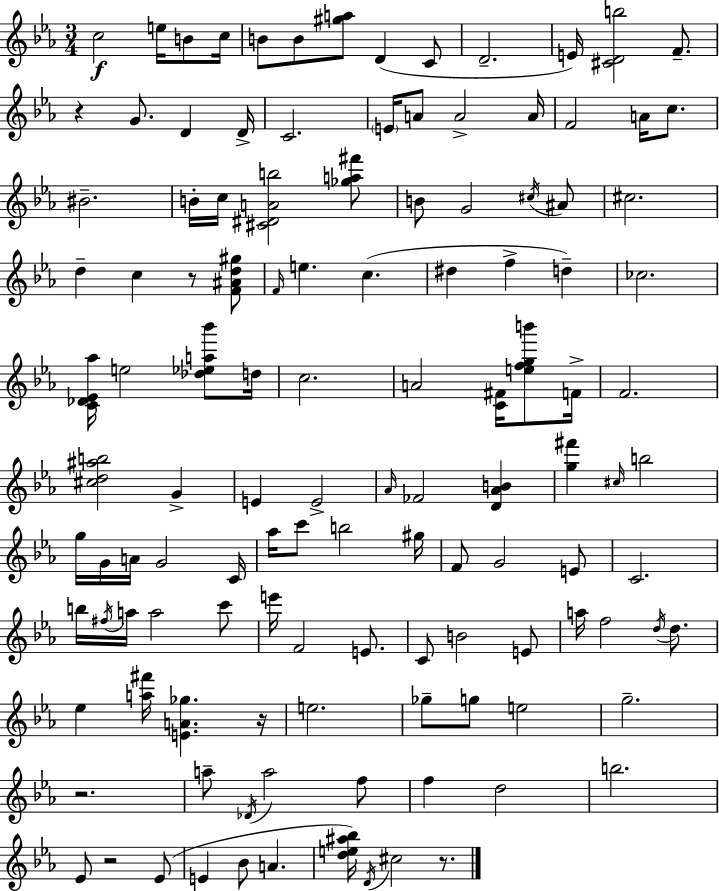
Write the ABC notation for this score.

X:1
T:
M:3/4
L:1/8
K:Eb
!f!c4 =e/2 =B c/2 | =B =B [^g=a] (D2 C | !tenuto!D6 | =E/2) [^CD=b]4 !tenuto!F3/2 |
z2 G3/2 D2 !accent!D/2 | C6 | =E/2 =A !accent!=A4 =A/2 | F4 =A/2 c3/2 |
!tenuto!^B6 | .=B/2 c/2 [^C^D=A=b]4 [_g=a^f'] | =B G4 {/^c/2} ^A | ^c6 |
!tenuto!d2 c2 z [F^Ad^g] | {F/2} =e3 (c3 | ^d2 !accent!f2 !tenuto!=d2) | _c6 |
[C_DEa]/2 =e4 [_d_e=ab'] =d/2 | c6 | =A4 [C^F]/2 [=e=fg=b'] !accent!=F/2 | F6 |
[^cd^a=b]4 !accent!G2 | =E2 !accent!=E4 | {A/2} _F4 [DA=B]2 | [g^f']2 {^c/2} =b4 |
g/2 G/2 =A/2 G4 C/2 | a/2 c' =b4 ^g/2 | F G4 =E | C6 |
=b/2 {/^f/2} =a/2 =a4 c' | =e'/2 F4 =E3/2 | C =B4 =E | =a/2 f4 {/d/2} d3/2 |
e2 [=a^f']/2 [=E=A_g]3 z/2 | =e6 | !tenuto!_g =g =e4 | !tenuto!g6 |
z6 | !tenuto!=a {/_D/2} =a4 f | f2 d4 | =b6 |
E z4 (E | =E2 B =A3 | [d=e^ab]/2) {/D/2} ^c4 z3/2 |]